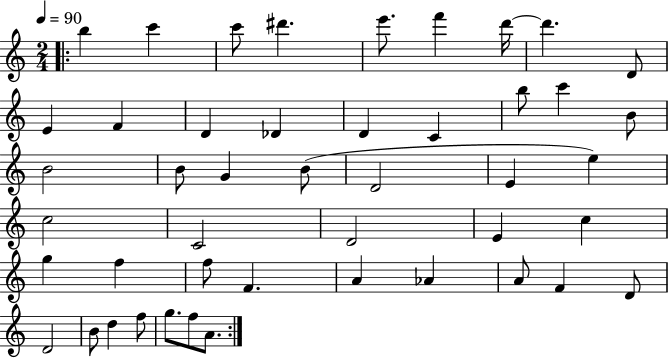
{
  \clef treble
  \numericTimeSignature
  \time 2/4
  \key c \major
  \tempo 4 = 90
  \repeat volta 2 { \bar ".|:" b''4 c'''4 | c'''8 dis'''4. | e'''8. f'''4 d'''16~ | d'''4. d'8 | \break e'4 f'4 | d'4 des'4 | d'4 c'4 | b''8 c'''4 b'8 | \break b'2 | b'8 g'4 b'8( | d'2 | e'4 e''4) | \break c''2 | c'2 | d'2 | e'4 c''4 | \break g''4 f''4 | f''8 f'4. | a'4 aes'4 | a'8 f'4 d'8 | \break d'2 | b'8 d''4 f''8 | g''8. f''8 a'8. | }
}